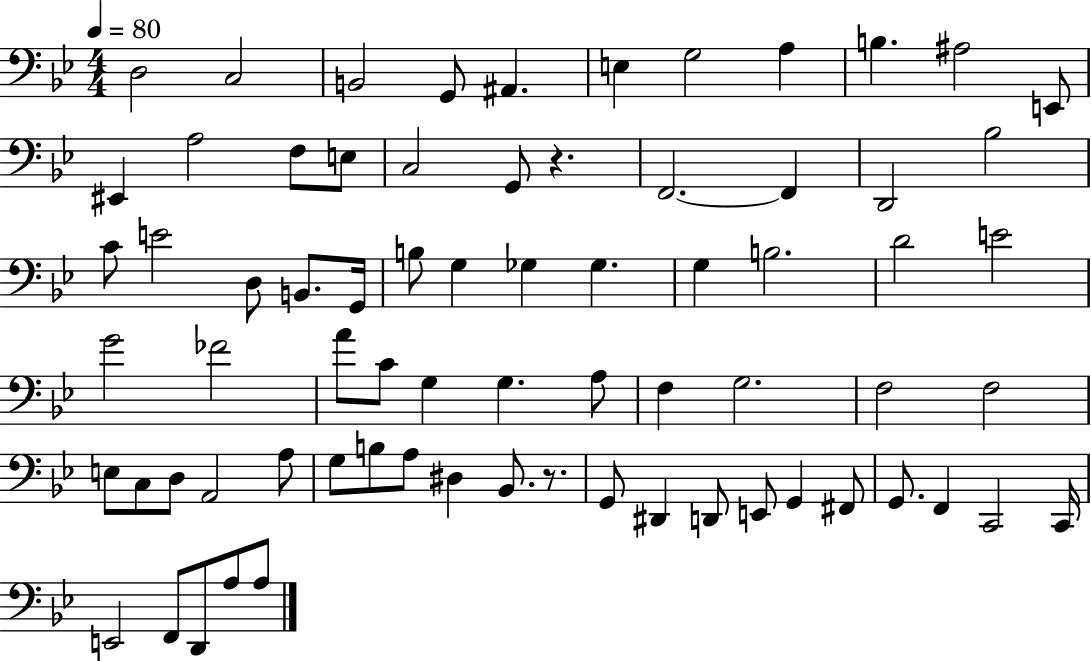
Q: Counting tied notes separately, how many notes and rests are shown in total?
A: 72